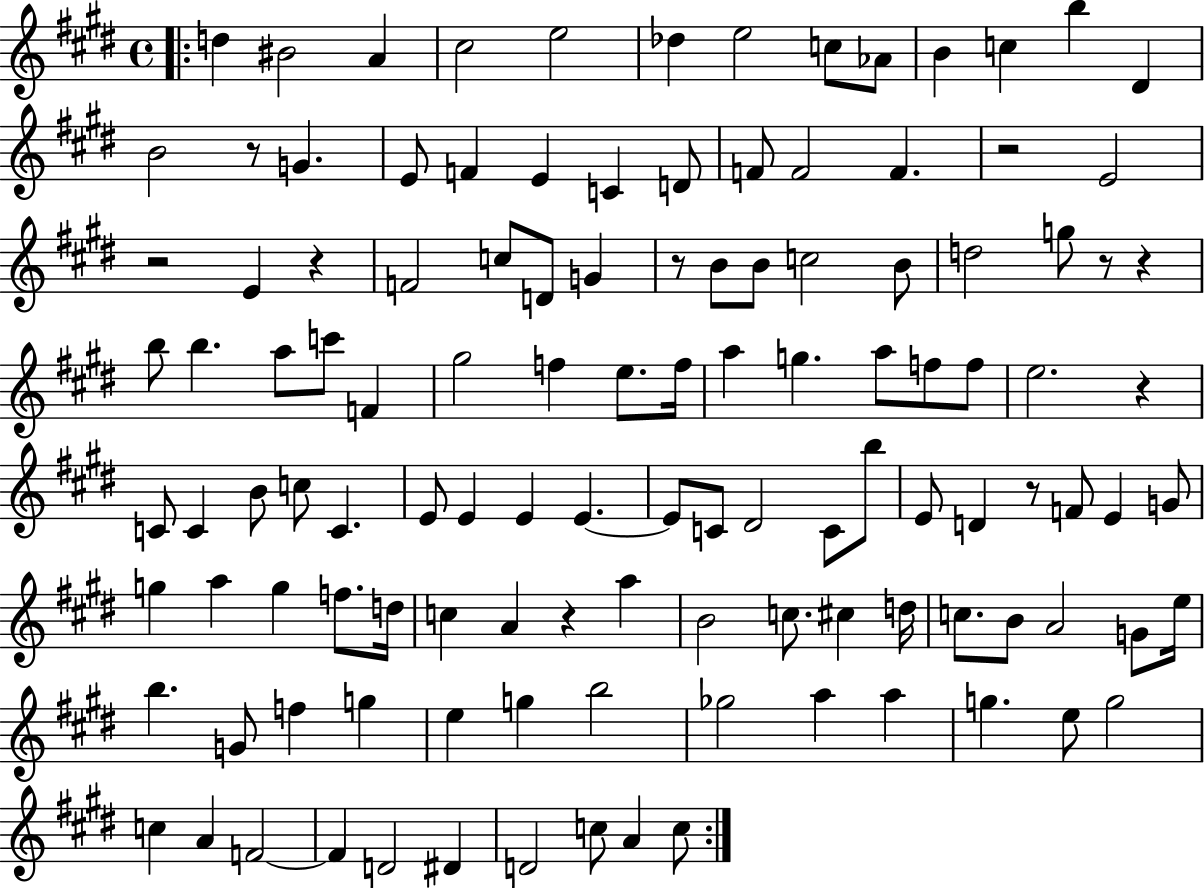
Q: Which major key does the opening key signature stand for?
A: E major